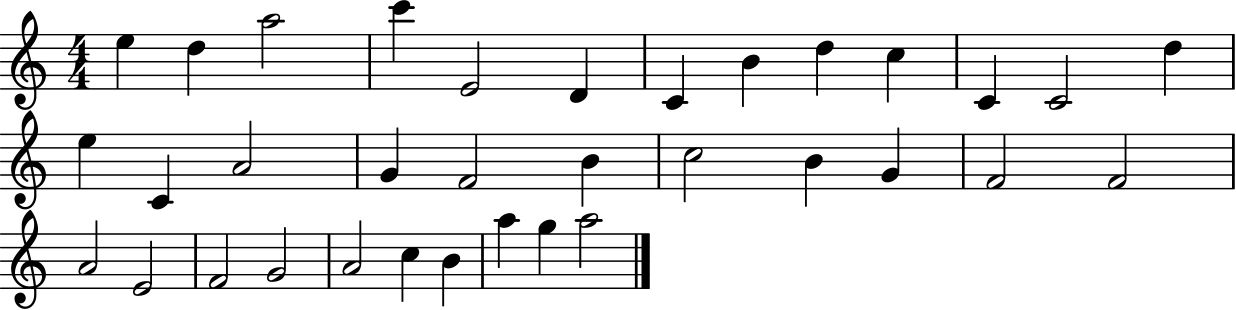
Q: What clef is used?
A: treble